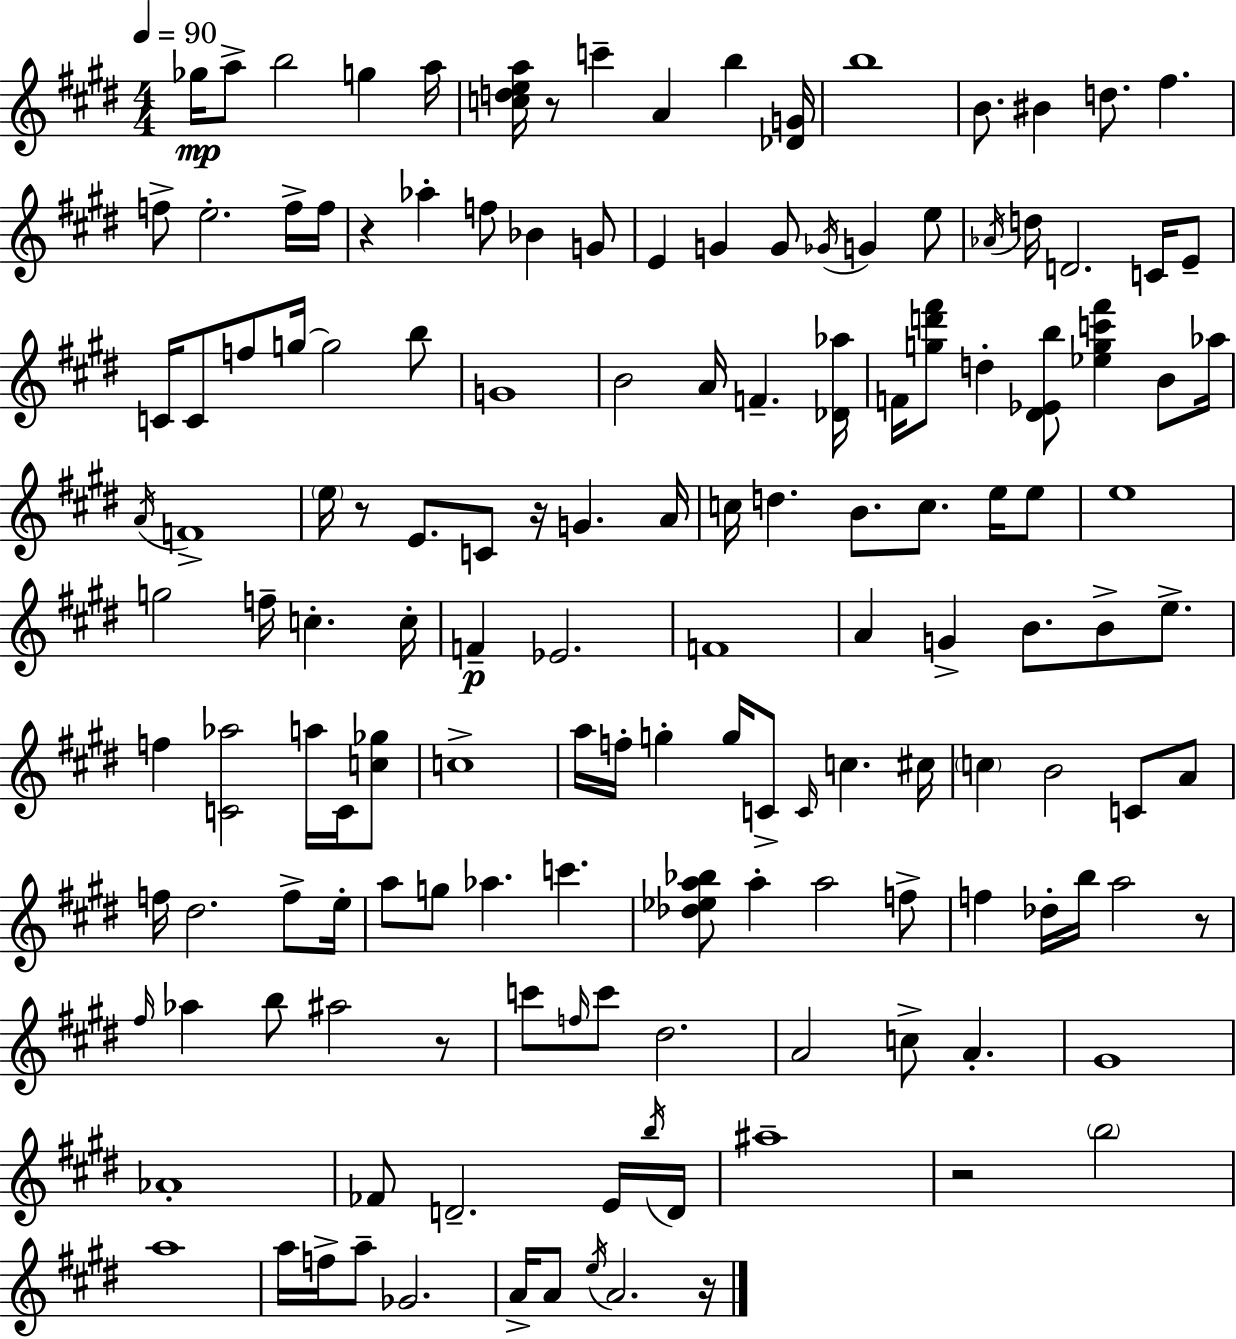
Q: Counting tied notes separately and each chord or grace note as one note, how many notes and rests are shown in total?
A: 149